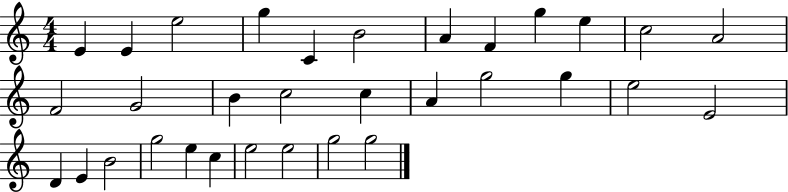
X:1
T:
M:4/4
L:1/8
K:C
E2 E2 e4 | g2 C2 B4 | A2 F2 g2 e2 | c4 A4 |
F4 G4 | B2 c4 c2 | A2 g4 g2 | e4 E4 |
D2 E2 B4 | g4 e2 c2 | e4 e4 | g4 g4 |]